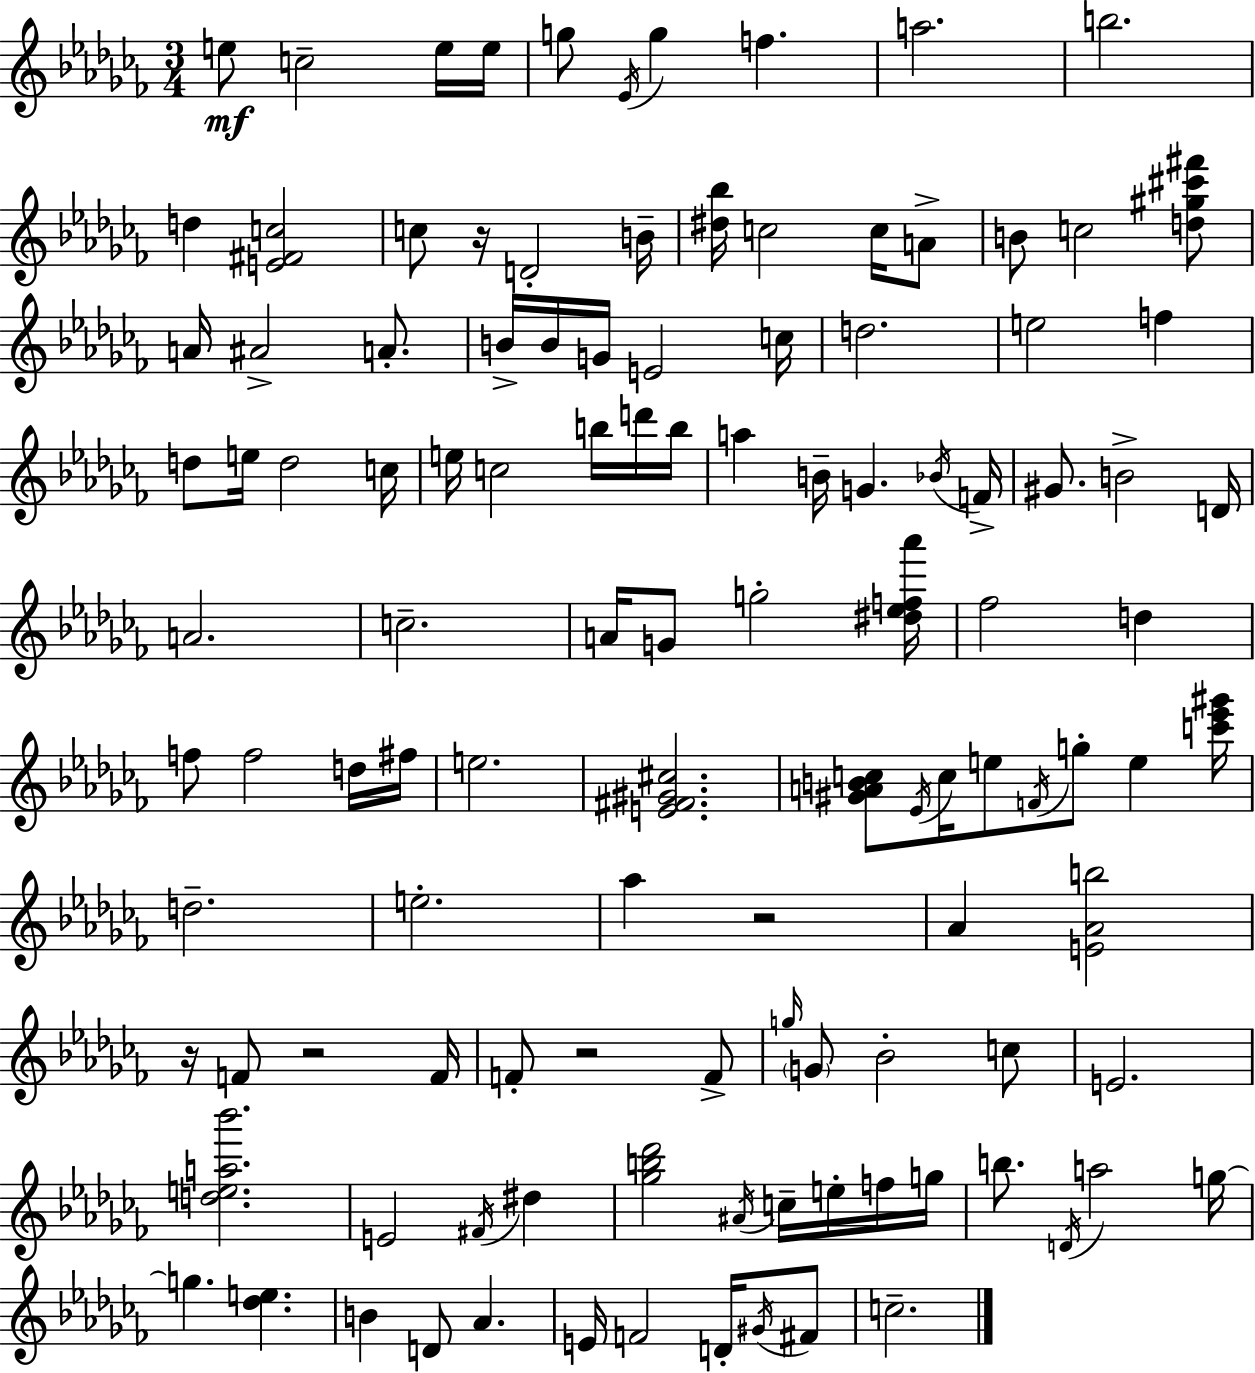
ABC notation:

X:1
T:
M:3/4
L:1/8
K:Abm
!mf!=e !tenuto!=c4 =e/2 =e/2 | =g {/E/2} =g2 =f3 | =a6 | =b6 |
=d2 [=E^F=c]4 | =c z/2 .=D4 !tenuto!=B/2 | [^db]/2 =c4 =c/2 !accent!=A | =B =c4 [=d^g^c'^f'] |
=A/2 !accent!^A4 .=A3/2 | !accent!=B/2 =B/2 =G/2 =E4 =c/2 | =d6 | =e4 =f2 |
=d =e/2 =d4 =c/2 | =e/2 =c4 =b/2 =d'/2 =b/2 | =a2 !tenuto!=B/2 =G3 {/_B/2} !accent!=F/2 | ^G3/2 !accent!=B4 =D/2 |
=A6 | !tenuto!=c6 | =A/2 =G .=g4 [^de=f_a']/2 | f4 =d2 |
=f =f4 =d/2 ^f/2 | =e6 | [=E^F^G^c]6 | [^G=A=B=c] {/E/2} =c/2 =e {/=F/2} .=g =e2 [=c'_e'^g']/2 |
!tenuto!=d6 | .=e6 | a2 z4 | A2 [=EA=b]4 |
z/2 =F z4 =F/2 | .=F z4 !accent!=F | {=g/2} =G .B4 =c | =E6 |
[=d=e=ab']6 | =E4 {/^F/2} ^d2 | [g=bd']4 {/^A/2} !tenuto!=c/2 .=e/2 =f/2 =g/2 | =b3/2 {/=D/2} =a4 =g/2- |
=g3 [d=e]3 | =B2 =D A3 | =E/2 =F4 .=D/2 {/^G/2} ^F | !tenuto!=c6 |]